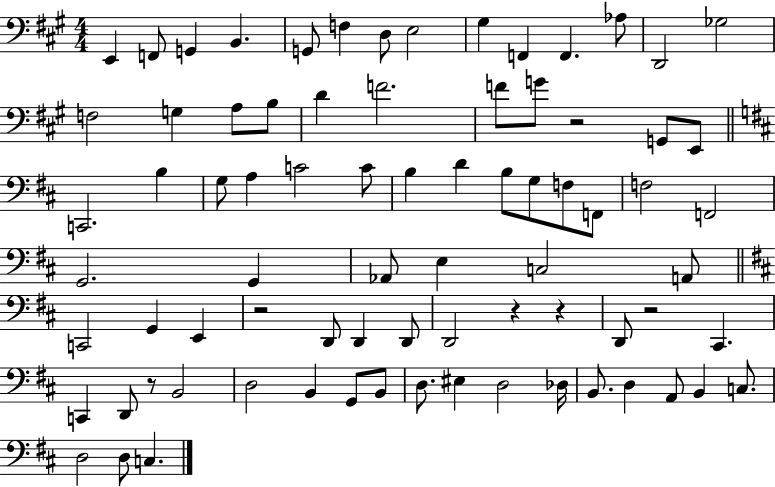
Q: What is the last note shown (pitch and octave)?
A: C3